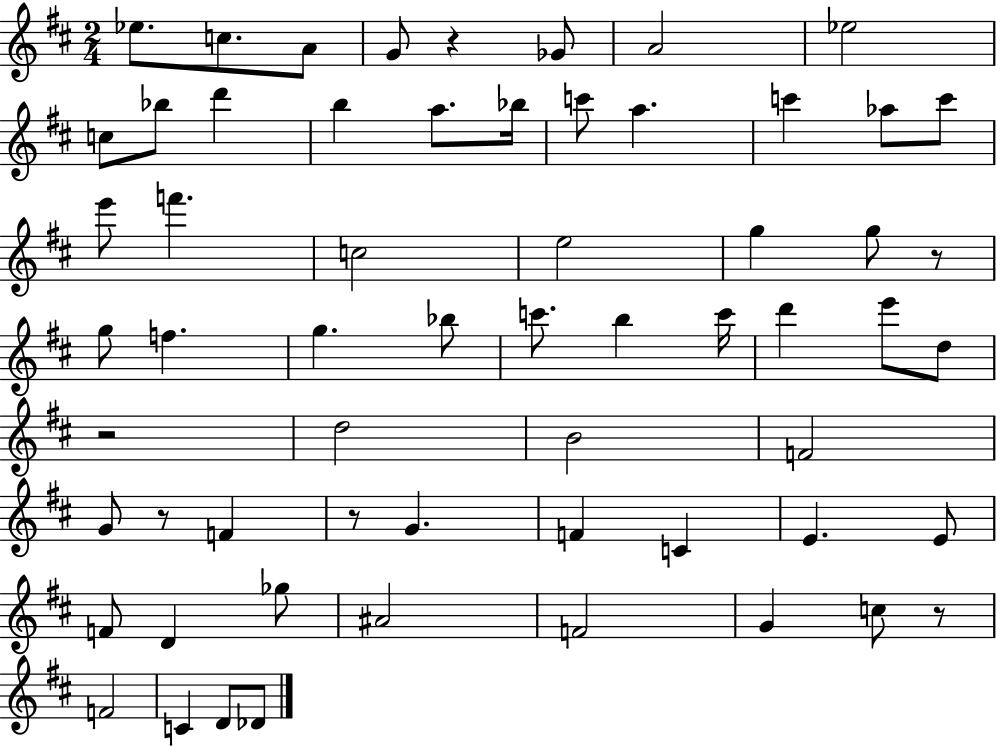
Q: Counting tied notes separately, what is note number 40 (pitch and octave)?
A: G4